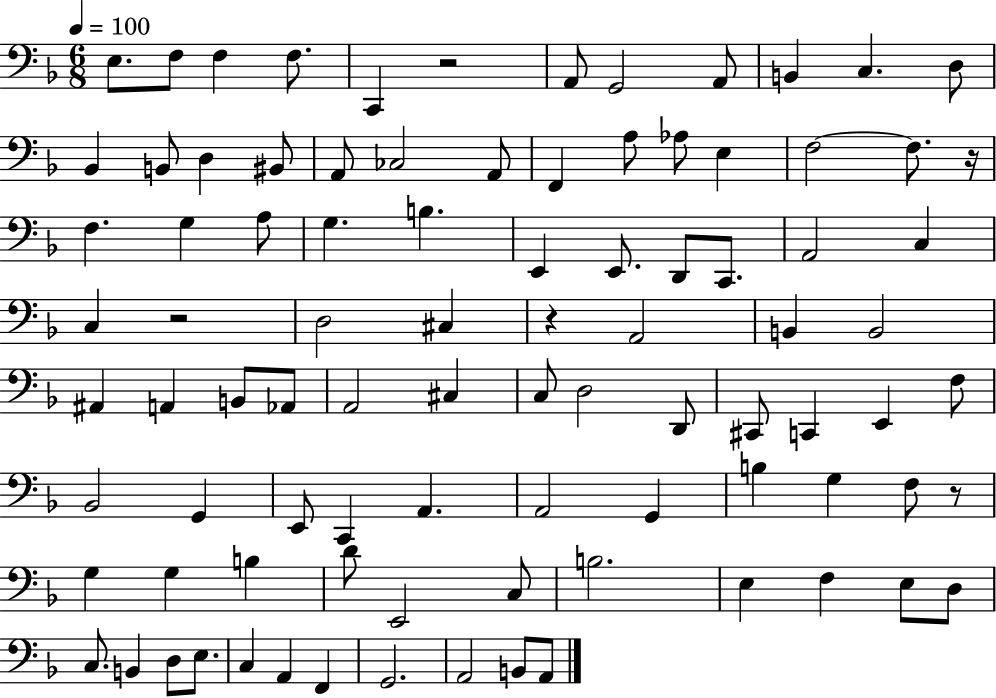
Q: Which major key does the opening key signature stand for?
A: F major